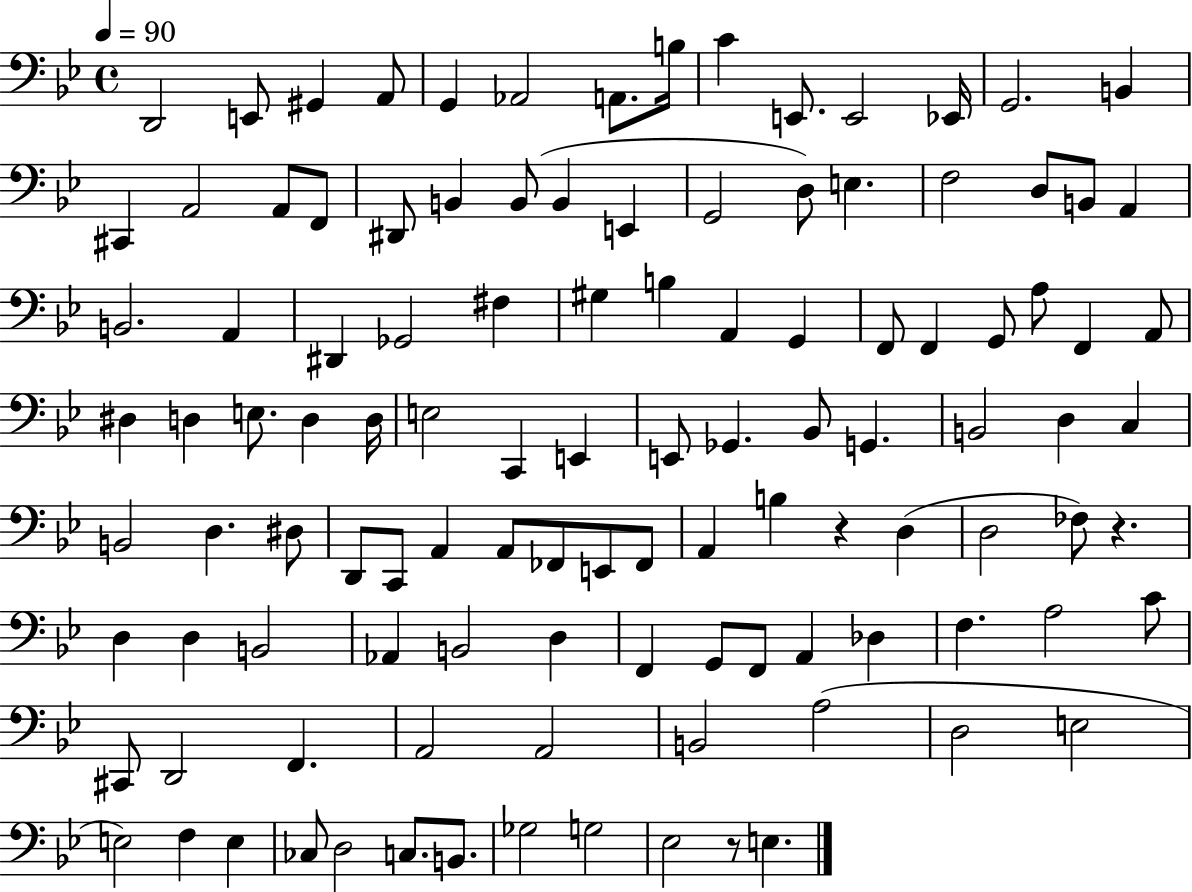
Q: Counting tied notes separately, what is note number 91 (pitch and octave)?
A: D2